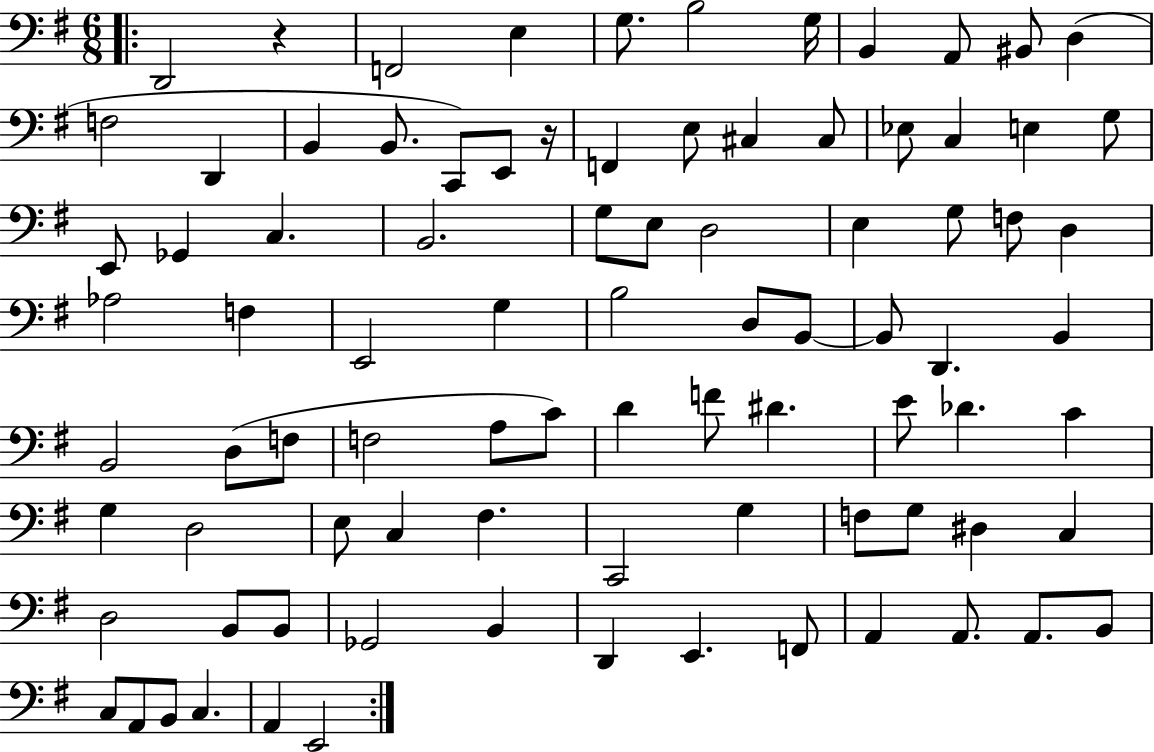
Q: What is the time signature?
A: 6/8